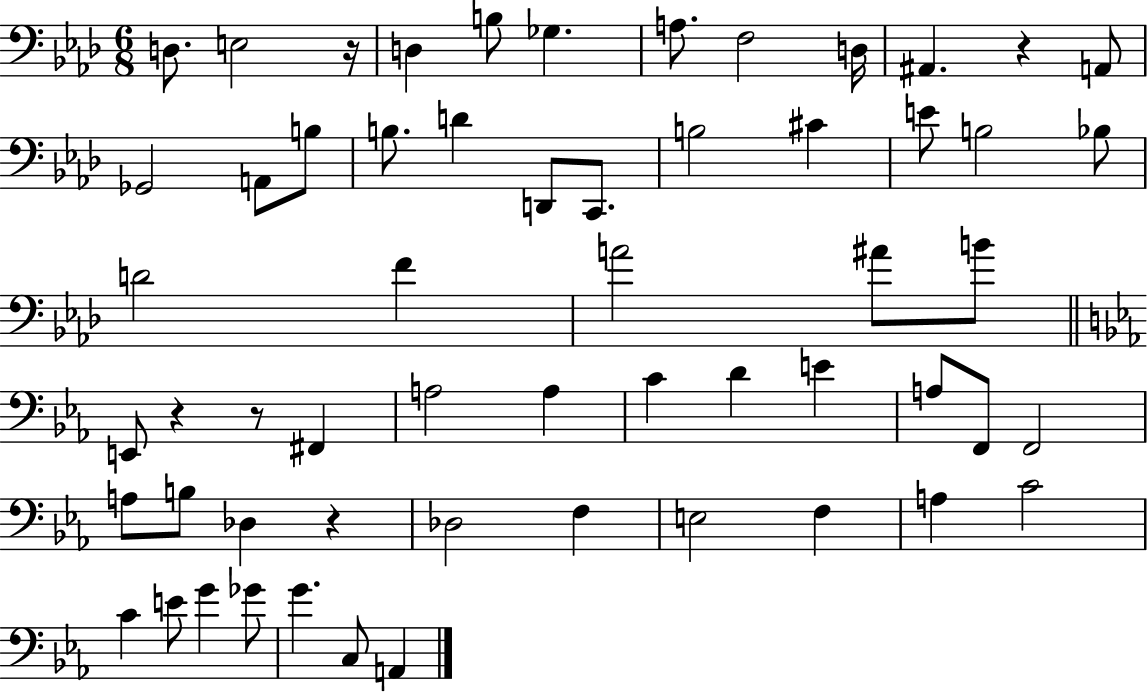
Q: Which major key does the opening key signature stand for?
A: Ab major